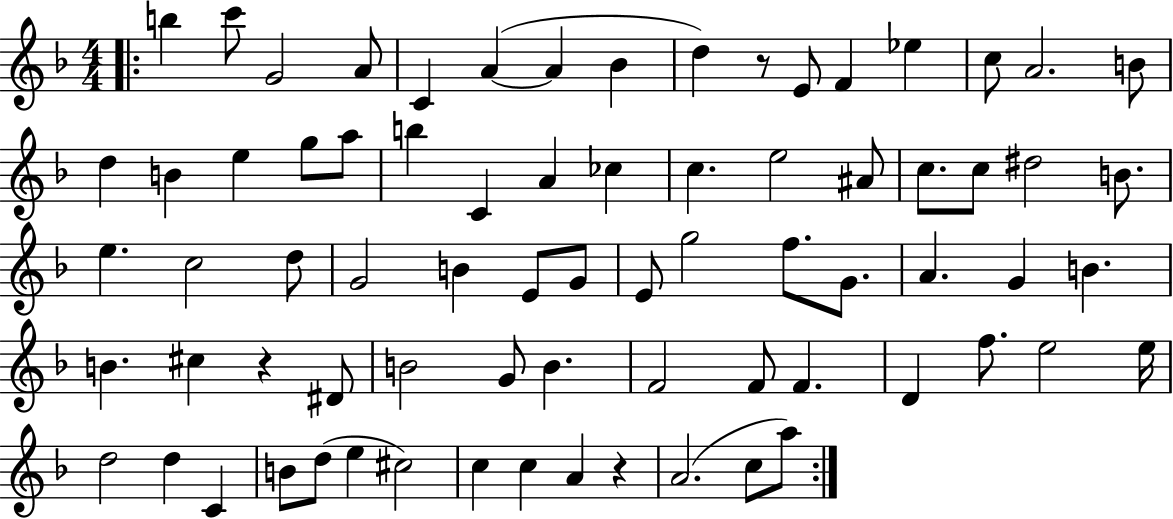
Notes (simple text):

B5/q C6/e G4/h A4/e C4/q A4/q A4/q Bb4/q D5/q R/e E4/e F4/q Eb5/q C5/e A4/h. B4/e D5/q B4/q E5/q G5/e A5/e B5/q C4/q A4/q Cb5/q C5/q. E5/h A#4/e C5/e. C5/e D#5/h B4/e. E5/q. C5/h D5/e G4/h B4/q E4/e G4/e E4/e G5/h F5/e. G4/e. A4/q. G4/q B4/q. B4/q. C#5/q R/q D#4/e B4/h G4/e B4/q. F4/h F4/e F4/q. D4/q F5/e. E5/h E5/s D5/h D5/q C4/q B4/e D5/e E5/q C#5/h C5/q C5/q A4/q R/q A4/h. C5/e A5/e